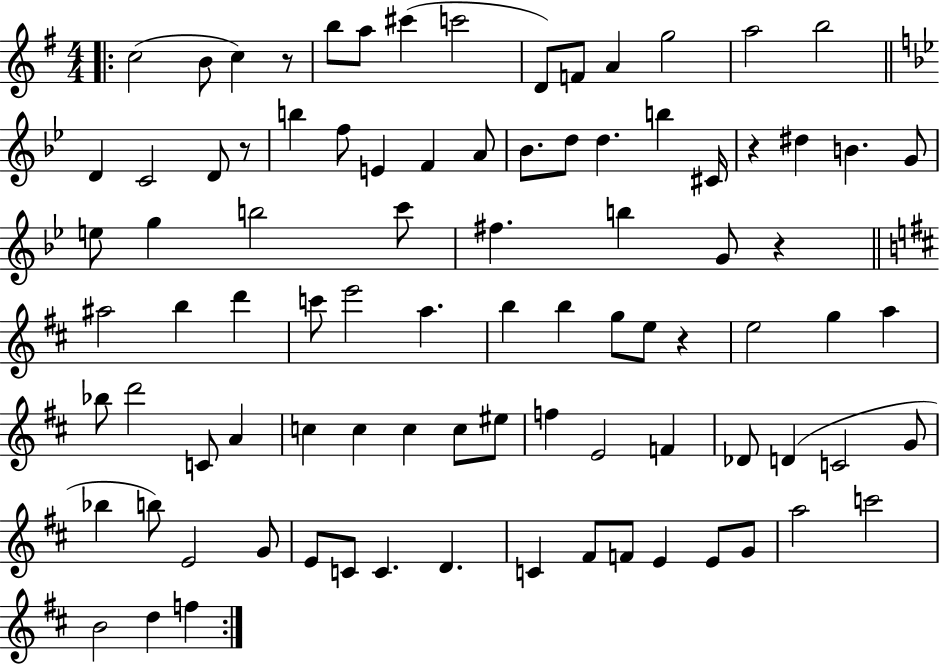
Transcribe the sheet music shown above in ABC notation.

X:1
T:
M:4/4
L:1/8
K:G
|: (c4 B c2) z | b a (^c'2 =c'4 | D) =F A2 g4 | a4 b4 ||
K:Bb
D2 C4 D z | =b2 f =E2 F2 A | B3/2 d d3 =b2 ^C/2 | z2 ^d2 =B3 G |
=e g2 =b4 c' | ^f3 =b2 G z2 ||
K:D
^a4 b2 d'2 | =c' e'4 a3 | b2 b2 g e z2 | e4 g2 a2 |
_b d'4 =C A2 | =c2 =c2 =c2 =c ^e | =f2 E4 =F2 | _D (=D2 =C4 G |
_b2 =b) E4 G | E =C =C3 D3 | =C2 F =F E2 E G | a4 =c'4 |
B4 d2 =f2 :|